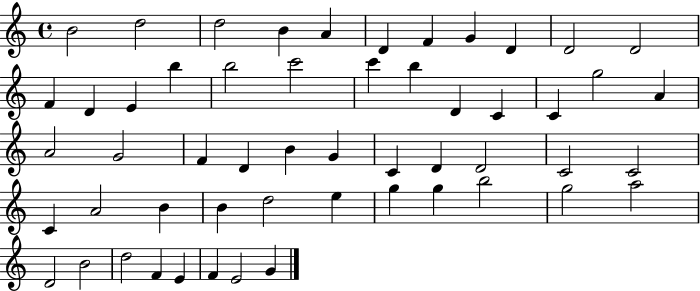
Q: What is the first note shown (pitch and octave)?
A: B4